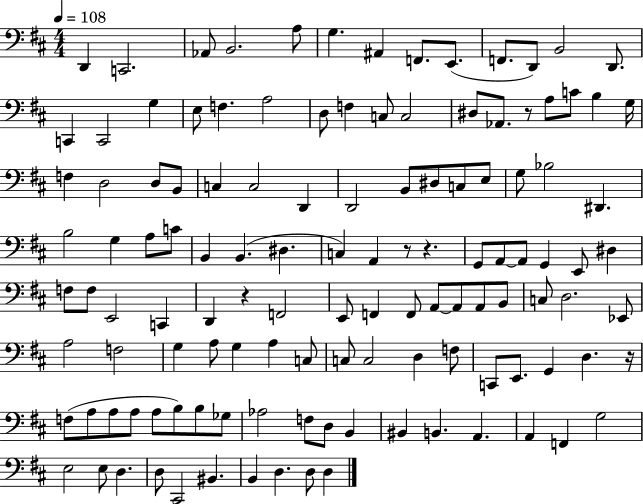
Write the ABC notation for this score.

X:1
T:
M:4/4
L:1/8
Q:1/4=108
K:D clef=bass
D,,2 =C,,6 | _A,, B,,6 =A, | G,3 ^A,,2 =F,,3/2 (E,,3/2 | =F,,3/2 D,,) B,,4 D,,3/2 |
=C,,2 =C,,4 G,2 | E, =F,3 A,4 | D, =F,2 =C, =C,4 | ^D, _A,,3/2 z =A, =C B,2 G,/2 |
=F,2 D,4 D, B,, | =C,2 =C,4 D,,2 | D,,4 B,, ^D, =C, E, | G, _B,4 ^D,,3 |
B,4 G,2 A, =C | B,,2 (B,,3 ^D,3 | =C,2) A,,2 z z3 | G,, A,,- A,, G,,2 E,, ^D,2 |
=F, =F, E,,4 =C,,2 | D,,2 z2 =F,,4 | E,, =F,,2 =F,, A,,- A,, A,, B,, | =C, D,6 _E,, |
A,4 =F,4 | G,2 A, G,2 A,2 =C, | =C, =C,4 D,2 =F, | =C,, E,,3/2 G,,2 D,3 z/2 |
(=F, A, A, A, A, B,) B, _G, | _A,4 =F, D, B,,2 | ^B,,2 =B,,3 A,,3 | A,,2 =F,,2 G,4 |
E,4 E, D,3 | D, C,,4 ^B,,3 | B,,2 D,3 D, D,2 |]